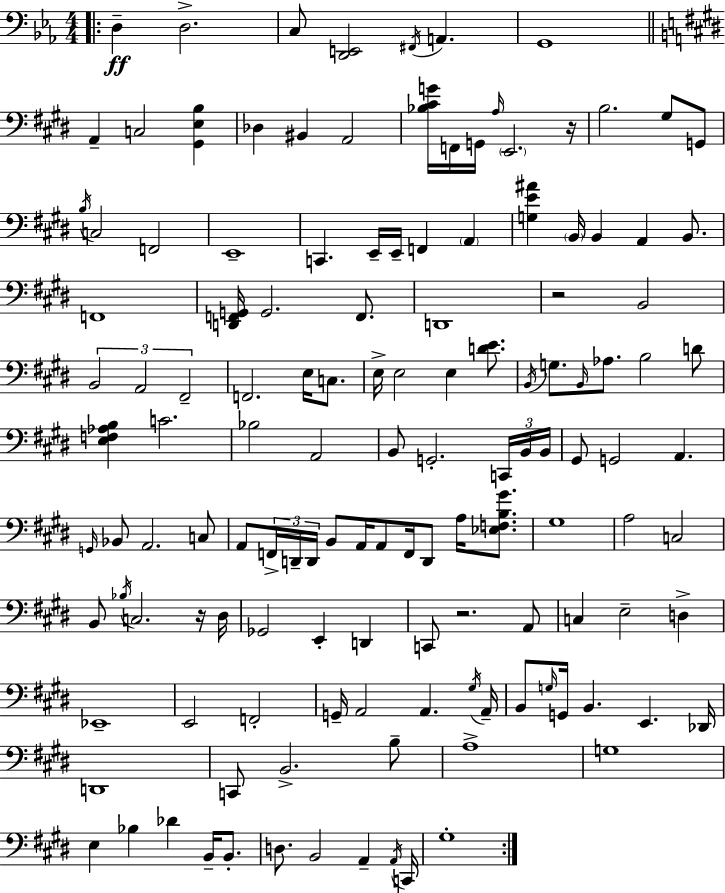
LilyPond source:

{
  \clef bass
  \numericTimeSignature
  \time 4/4
  \key ees \major
  \repeat volta 2 { \bar ".|:" d4--\ff d2.-> | c8 <d, e,>2 \acciaccatura { fis,16 } a,4. | g,1 | \bar "||" \break \key e \major a,4-- c2 <gis, e b>4 | des4 bis,4 a,2 | <bes cis' g'>16 f,16 g,16 \grace { a16 } \parenthesize e,2. r16 | b2. gis8 g,8 | \break \acciaccatura { b16 } c2 f,2 | e,1-- | c,4. e,16-- e,16-- f,4 \parenthesize a,4 | <g e' ais'>4 \parenthesize b,16 b,4 a,4 b,8. | \break f,1 | <d, f, g,>16 g,2. f,8. | d,1 | r2 b,2 | \break \tuplet 3/2 { b,2 a,2 fis,2-- } | f,2. e16 c8. | e16-> e2 e4 <d' e'>8. | \acciaccatura { b,16 } g8. \grace { b,16 } aes8. b2 d'8 | \break <e f aes b>4 c'2. | bes2 a,2 | b,8 g,2.-. \tuplet 3/2 { c,16 b,16 b,16 } | gis,8 g,2 a,4. | \break \grace { g,16 } bes,8 a,2. c8 | a,8 \tuplet 3/2 { f,16-> d,16-- d,16 } b,8 a,16 a,8 f,16 d,8 a16 <ees f b gis'>8. | gis1 | a2 c2 | \break b,8 \acciaccatura { bes16 } c2. r16 dis16 | ges,2 e,4-. d,4 | c,8 r2. a,8 | c4 e2-- d4-> | \break ees,1-- | e,2 f,2-. | g,16-- a,2 a,4. \acciaccatura { gis16 } a,16-- | b,8 \grace { g16 } g,16 b,4. e,4. des,16 | \break d,1 | c,8 b,2.-> b8-- | a1-> | g1 | \break e4 bes4 des'4 b,16-- b,8.-. | d8. b,2 a,4-- \acciaccatura { a,16 } c,16 | gis1-. | }
}